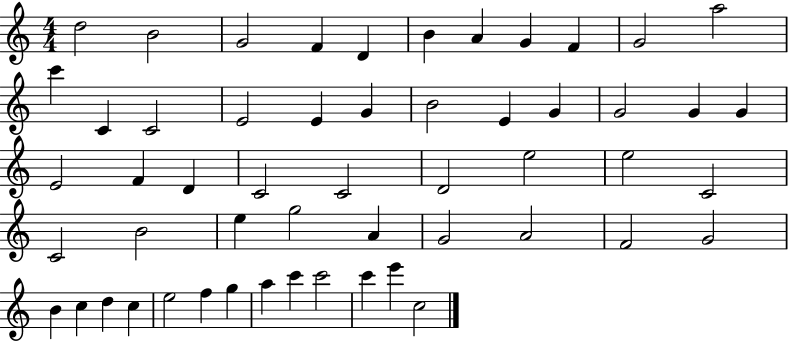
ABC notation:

X:1
T:
M:4/4
L:1/8
K:C
d4 B4 | G4 F2 D2 | B2 A2 G2 F2 | G4 a4 |
c'2 C2 C4 | E4 E2 G2 | B4 E2 G2 | G4 G2 G2 |
E4 F2 D2 | C4 C4 | D4 e4 | e4 C4 |
C4 B4 | e2 g4 A2 | G4 A4 | F4 G4 |
B2 c2 d2 c2 | e4 f2 g2 | a2 c'2 c'4 | c'2 e'2 c4 |]